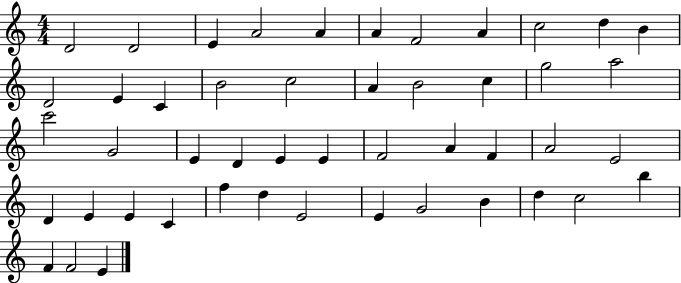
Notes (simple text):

D4/h D4/h E4/q A4/h A4/q A4/q F4/h A4/q C5/h D5/q B4/q D4/h E4/q C4/q B4/h C5/h A4/q B4/h C5/q G5/h A5/h C6/h G4/h E4/q D4/q E4/q E4/q F4/h A4/q F4/q A4/h E4/h D4/q E4/q E4/q C4/q F5/q D5/q E4/h E4/q G4/h B4/q D5/q C5/h B5/q F4/q F4/h E4/q